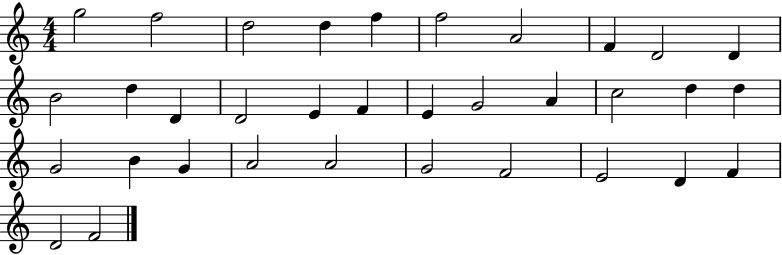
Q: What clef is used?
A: treble